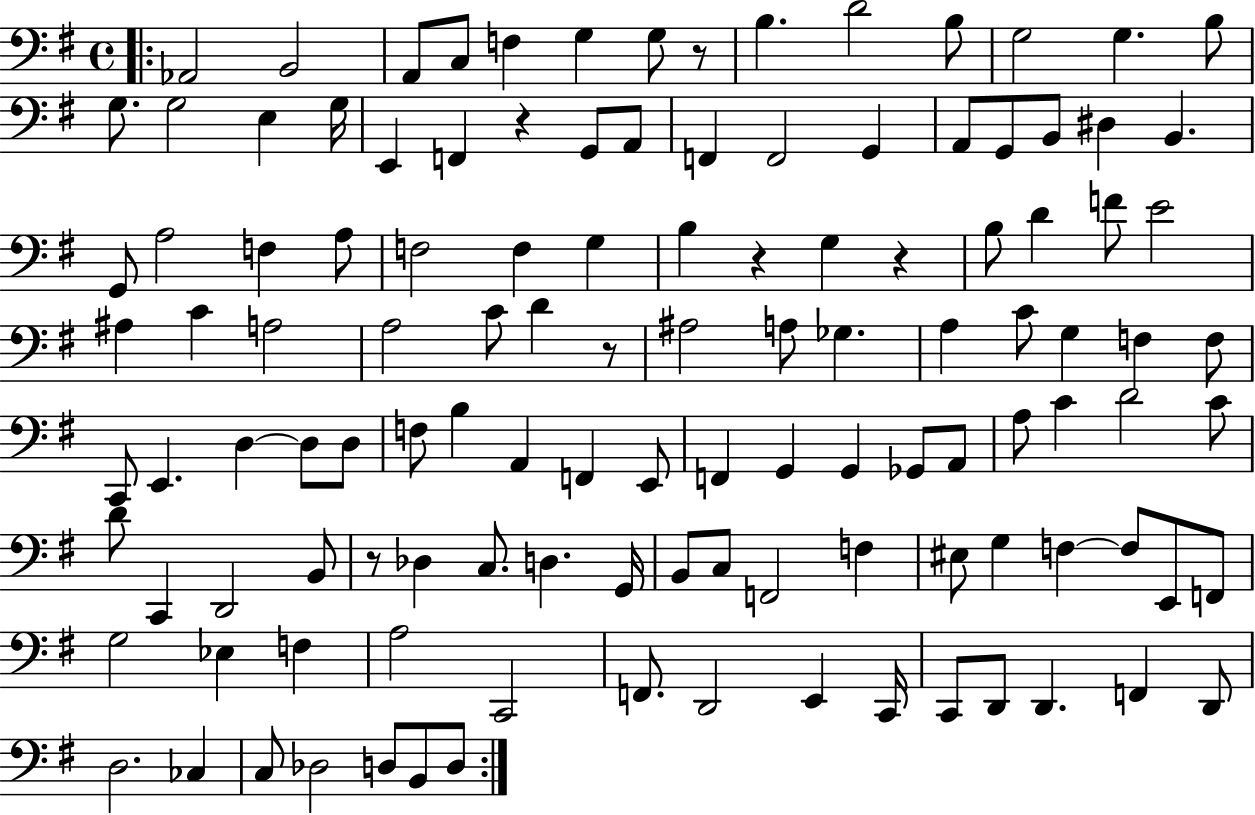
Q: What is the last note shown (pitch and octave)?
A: D3